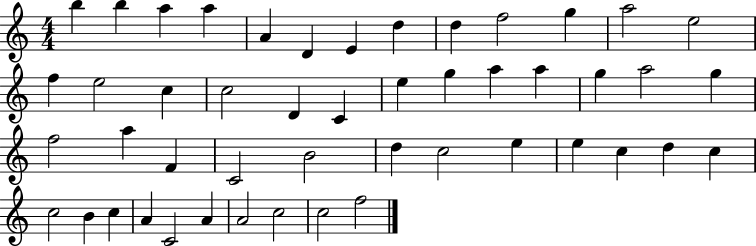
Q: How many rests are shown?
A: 0